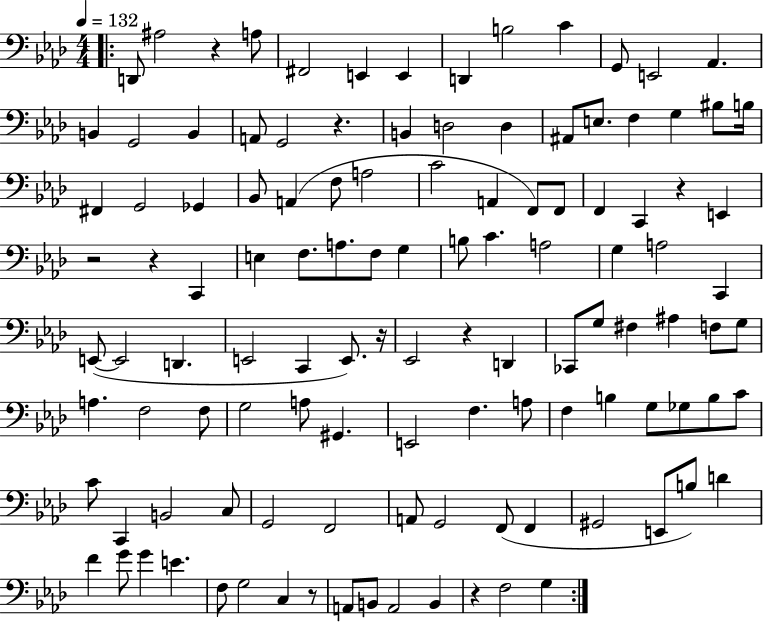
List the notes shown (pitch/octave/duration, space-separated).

D2/e A#3/h R/q A3/e F#2/h E2/q E2/q D2/q B3/h C4/q G2/e E2/h Ab2/q. B2/q G2/h B2/q A2/e G2/h R/q. B2/q D3/h D3/q A#2/e E3/e. F3/q G3/q B#3/e B3/s F#2/q G2/h Gb2/q Bb2/e A2/q F3/e A3/h C4/h A2/q F2/e F2/e F2/q C2/q R/q E2/q R/h R/q C2/q E3/q F3/e. A3/e. F3/e G3/q B3/e C4/q. A3/h G3/q A3/h C2/q E2/e E2/h D2/q. E2/h C2/q E2/e. R/s Eb2/h R/q D2/q Cb2/e G3/e F#3/q A#3/q F3/e G3/e A3/q. F3/h F3/e G3/h A3/e G#2/q. E2/h F3/q. A3/e F3/q B3/q G3/e Gb3/e B3/e C4/e C4/e C2/q B2/h C3/e G2/h F2/h A2/e G2/h F2/e F2/q G#2/h E2/e B3/e D4/q F4/q G4/e G4/q E4/q. F3/e G3/h C3/q R/e A2/e B2/e A2/h B2/q R/q F3/h G3/q